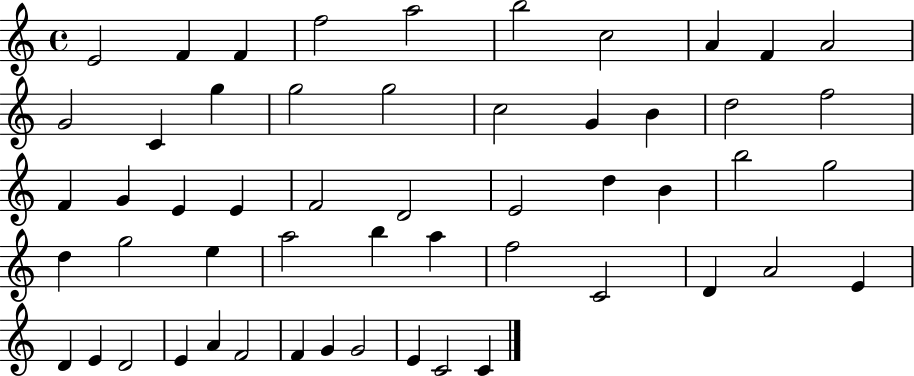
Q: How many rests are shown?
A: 0